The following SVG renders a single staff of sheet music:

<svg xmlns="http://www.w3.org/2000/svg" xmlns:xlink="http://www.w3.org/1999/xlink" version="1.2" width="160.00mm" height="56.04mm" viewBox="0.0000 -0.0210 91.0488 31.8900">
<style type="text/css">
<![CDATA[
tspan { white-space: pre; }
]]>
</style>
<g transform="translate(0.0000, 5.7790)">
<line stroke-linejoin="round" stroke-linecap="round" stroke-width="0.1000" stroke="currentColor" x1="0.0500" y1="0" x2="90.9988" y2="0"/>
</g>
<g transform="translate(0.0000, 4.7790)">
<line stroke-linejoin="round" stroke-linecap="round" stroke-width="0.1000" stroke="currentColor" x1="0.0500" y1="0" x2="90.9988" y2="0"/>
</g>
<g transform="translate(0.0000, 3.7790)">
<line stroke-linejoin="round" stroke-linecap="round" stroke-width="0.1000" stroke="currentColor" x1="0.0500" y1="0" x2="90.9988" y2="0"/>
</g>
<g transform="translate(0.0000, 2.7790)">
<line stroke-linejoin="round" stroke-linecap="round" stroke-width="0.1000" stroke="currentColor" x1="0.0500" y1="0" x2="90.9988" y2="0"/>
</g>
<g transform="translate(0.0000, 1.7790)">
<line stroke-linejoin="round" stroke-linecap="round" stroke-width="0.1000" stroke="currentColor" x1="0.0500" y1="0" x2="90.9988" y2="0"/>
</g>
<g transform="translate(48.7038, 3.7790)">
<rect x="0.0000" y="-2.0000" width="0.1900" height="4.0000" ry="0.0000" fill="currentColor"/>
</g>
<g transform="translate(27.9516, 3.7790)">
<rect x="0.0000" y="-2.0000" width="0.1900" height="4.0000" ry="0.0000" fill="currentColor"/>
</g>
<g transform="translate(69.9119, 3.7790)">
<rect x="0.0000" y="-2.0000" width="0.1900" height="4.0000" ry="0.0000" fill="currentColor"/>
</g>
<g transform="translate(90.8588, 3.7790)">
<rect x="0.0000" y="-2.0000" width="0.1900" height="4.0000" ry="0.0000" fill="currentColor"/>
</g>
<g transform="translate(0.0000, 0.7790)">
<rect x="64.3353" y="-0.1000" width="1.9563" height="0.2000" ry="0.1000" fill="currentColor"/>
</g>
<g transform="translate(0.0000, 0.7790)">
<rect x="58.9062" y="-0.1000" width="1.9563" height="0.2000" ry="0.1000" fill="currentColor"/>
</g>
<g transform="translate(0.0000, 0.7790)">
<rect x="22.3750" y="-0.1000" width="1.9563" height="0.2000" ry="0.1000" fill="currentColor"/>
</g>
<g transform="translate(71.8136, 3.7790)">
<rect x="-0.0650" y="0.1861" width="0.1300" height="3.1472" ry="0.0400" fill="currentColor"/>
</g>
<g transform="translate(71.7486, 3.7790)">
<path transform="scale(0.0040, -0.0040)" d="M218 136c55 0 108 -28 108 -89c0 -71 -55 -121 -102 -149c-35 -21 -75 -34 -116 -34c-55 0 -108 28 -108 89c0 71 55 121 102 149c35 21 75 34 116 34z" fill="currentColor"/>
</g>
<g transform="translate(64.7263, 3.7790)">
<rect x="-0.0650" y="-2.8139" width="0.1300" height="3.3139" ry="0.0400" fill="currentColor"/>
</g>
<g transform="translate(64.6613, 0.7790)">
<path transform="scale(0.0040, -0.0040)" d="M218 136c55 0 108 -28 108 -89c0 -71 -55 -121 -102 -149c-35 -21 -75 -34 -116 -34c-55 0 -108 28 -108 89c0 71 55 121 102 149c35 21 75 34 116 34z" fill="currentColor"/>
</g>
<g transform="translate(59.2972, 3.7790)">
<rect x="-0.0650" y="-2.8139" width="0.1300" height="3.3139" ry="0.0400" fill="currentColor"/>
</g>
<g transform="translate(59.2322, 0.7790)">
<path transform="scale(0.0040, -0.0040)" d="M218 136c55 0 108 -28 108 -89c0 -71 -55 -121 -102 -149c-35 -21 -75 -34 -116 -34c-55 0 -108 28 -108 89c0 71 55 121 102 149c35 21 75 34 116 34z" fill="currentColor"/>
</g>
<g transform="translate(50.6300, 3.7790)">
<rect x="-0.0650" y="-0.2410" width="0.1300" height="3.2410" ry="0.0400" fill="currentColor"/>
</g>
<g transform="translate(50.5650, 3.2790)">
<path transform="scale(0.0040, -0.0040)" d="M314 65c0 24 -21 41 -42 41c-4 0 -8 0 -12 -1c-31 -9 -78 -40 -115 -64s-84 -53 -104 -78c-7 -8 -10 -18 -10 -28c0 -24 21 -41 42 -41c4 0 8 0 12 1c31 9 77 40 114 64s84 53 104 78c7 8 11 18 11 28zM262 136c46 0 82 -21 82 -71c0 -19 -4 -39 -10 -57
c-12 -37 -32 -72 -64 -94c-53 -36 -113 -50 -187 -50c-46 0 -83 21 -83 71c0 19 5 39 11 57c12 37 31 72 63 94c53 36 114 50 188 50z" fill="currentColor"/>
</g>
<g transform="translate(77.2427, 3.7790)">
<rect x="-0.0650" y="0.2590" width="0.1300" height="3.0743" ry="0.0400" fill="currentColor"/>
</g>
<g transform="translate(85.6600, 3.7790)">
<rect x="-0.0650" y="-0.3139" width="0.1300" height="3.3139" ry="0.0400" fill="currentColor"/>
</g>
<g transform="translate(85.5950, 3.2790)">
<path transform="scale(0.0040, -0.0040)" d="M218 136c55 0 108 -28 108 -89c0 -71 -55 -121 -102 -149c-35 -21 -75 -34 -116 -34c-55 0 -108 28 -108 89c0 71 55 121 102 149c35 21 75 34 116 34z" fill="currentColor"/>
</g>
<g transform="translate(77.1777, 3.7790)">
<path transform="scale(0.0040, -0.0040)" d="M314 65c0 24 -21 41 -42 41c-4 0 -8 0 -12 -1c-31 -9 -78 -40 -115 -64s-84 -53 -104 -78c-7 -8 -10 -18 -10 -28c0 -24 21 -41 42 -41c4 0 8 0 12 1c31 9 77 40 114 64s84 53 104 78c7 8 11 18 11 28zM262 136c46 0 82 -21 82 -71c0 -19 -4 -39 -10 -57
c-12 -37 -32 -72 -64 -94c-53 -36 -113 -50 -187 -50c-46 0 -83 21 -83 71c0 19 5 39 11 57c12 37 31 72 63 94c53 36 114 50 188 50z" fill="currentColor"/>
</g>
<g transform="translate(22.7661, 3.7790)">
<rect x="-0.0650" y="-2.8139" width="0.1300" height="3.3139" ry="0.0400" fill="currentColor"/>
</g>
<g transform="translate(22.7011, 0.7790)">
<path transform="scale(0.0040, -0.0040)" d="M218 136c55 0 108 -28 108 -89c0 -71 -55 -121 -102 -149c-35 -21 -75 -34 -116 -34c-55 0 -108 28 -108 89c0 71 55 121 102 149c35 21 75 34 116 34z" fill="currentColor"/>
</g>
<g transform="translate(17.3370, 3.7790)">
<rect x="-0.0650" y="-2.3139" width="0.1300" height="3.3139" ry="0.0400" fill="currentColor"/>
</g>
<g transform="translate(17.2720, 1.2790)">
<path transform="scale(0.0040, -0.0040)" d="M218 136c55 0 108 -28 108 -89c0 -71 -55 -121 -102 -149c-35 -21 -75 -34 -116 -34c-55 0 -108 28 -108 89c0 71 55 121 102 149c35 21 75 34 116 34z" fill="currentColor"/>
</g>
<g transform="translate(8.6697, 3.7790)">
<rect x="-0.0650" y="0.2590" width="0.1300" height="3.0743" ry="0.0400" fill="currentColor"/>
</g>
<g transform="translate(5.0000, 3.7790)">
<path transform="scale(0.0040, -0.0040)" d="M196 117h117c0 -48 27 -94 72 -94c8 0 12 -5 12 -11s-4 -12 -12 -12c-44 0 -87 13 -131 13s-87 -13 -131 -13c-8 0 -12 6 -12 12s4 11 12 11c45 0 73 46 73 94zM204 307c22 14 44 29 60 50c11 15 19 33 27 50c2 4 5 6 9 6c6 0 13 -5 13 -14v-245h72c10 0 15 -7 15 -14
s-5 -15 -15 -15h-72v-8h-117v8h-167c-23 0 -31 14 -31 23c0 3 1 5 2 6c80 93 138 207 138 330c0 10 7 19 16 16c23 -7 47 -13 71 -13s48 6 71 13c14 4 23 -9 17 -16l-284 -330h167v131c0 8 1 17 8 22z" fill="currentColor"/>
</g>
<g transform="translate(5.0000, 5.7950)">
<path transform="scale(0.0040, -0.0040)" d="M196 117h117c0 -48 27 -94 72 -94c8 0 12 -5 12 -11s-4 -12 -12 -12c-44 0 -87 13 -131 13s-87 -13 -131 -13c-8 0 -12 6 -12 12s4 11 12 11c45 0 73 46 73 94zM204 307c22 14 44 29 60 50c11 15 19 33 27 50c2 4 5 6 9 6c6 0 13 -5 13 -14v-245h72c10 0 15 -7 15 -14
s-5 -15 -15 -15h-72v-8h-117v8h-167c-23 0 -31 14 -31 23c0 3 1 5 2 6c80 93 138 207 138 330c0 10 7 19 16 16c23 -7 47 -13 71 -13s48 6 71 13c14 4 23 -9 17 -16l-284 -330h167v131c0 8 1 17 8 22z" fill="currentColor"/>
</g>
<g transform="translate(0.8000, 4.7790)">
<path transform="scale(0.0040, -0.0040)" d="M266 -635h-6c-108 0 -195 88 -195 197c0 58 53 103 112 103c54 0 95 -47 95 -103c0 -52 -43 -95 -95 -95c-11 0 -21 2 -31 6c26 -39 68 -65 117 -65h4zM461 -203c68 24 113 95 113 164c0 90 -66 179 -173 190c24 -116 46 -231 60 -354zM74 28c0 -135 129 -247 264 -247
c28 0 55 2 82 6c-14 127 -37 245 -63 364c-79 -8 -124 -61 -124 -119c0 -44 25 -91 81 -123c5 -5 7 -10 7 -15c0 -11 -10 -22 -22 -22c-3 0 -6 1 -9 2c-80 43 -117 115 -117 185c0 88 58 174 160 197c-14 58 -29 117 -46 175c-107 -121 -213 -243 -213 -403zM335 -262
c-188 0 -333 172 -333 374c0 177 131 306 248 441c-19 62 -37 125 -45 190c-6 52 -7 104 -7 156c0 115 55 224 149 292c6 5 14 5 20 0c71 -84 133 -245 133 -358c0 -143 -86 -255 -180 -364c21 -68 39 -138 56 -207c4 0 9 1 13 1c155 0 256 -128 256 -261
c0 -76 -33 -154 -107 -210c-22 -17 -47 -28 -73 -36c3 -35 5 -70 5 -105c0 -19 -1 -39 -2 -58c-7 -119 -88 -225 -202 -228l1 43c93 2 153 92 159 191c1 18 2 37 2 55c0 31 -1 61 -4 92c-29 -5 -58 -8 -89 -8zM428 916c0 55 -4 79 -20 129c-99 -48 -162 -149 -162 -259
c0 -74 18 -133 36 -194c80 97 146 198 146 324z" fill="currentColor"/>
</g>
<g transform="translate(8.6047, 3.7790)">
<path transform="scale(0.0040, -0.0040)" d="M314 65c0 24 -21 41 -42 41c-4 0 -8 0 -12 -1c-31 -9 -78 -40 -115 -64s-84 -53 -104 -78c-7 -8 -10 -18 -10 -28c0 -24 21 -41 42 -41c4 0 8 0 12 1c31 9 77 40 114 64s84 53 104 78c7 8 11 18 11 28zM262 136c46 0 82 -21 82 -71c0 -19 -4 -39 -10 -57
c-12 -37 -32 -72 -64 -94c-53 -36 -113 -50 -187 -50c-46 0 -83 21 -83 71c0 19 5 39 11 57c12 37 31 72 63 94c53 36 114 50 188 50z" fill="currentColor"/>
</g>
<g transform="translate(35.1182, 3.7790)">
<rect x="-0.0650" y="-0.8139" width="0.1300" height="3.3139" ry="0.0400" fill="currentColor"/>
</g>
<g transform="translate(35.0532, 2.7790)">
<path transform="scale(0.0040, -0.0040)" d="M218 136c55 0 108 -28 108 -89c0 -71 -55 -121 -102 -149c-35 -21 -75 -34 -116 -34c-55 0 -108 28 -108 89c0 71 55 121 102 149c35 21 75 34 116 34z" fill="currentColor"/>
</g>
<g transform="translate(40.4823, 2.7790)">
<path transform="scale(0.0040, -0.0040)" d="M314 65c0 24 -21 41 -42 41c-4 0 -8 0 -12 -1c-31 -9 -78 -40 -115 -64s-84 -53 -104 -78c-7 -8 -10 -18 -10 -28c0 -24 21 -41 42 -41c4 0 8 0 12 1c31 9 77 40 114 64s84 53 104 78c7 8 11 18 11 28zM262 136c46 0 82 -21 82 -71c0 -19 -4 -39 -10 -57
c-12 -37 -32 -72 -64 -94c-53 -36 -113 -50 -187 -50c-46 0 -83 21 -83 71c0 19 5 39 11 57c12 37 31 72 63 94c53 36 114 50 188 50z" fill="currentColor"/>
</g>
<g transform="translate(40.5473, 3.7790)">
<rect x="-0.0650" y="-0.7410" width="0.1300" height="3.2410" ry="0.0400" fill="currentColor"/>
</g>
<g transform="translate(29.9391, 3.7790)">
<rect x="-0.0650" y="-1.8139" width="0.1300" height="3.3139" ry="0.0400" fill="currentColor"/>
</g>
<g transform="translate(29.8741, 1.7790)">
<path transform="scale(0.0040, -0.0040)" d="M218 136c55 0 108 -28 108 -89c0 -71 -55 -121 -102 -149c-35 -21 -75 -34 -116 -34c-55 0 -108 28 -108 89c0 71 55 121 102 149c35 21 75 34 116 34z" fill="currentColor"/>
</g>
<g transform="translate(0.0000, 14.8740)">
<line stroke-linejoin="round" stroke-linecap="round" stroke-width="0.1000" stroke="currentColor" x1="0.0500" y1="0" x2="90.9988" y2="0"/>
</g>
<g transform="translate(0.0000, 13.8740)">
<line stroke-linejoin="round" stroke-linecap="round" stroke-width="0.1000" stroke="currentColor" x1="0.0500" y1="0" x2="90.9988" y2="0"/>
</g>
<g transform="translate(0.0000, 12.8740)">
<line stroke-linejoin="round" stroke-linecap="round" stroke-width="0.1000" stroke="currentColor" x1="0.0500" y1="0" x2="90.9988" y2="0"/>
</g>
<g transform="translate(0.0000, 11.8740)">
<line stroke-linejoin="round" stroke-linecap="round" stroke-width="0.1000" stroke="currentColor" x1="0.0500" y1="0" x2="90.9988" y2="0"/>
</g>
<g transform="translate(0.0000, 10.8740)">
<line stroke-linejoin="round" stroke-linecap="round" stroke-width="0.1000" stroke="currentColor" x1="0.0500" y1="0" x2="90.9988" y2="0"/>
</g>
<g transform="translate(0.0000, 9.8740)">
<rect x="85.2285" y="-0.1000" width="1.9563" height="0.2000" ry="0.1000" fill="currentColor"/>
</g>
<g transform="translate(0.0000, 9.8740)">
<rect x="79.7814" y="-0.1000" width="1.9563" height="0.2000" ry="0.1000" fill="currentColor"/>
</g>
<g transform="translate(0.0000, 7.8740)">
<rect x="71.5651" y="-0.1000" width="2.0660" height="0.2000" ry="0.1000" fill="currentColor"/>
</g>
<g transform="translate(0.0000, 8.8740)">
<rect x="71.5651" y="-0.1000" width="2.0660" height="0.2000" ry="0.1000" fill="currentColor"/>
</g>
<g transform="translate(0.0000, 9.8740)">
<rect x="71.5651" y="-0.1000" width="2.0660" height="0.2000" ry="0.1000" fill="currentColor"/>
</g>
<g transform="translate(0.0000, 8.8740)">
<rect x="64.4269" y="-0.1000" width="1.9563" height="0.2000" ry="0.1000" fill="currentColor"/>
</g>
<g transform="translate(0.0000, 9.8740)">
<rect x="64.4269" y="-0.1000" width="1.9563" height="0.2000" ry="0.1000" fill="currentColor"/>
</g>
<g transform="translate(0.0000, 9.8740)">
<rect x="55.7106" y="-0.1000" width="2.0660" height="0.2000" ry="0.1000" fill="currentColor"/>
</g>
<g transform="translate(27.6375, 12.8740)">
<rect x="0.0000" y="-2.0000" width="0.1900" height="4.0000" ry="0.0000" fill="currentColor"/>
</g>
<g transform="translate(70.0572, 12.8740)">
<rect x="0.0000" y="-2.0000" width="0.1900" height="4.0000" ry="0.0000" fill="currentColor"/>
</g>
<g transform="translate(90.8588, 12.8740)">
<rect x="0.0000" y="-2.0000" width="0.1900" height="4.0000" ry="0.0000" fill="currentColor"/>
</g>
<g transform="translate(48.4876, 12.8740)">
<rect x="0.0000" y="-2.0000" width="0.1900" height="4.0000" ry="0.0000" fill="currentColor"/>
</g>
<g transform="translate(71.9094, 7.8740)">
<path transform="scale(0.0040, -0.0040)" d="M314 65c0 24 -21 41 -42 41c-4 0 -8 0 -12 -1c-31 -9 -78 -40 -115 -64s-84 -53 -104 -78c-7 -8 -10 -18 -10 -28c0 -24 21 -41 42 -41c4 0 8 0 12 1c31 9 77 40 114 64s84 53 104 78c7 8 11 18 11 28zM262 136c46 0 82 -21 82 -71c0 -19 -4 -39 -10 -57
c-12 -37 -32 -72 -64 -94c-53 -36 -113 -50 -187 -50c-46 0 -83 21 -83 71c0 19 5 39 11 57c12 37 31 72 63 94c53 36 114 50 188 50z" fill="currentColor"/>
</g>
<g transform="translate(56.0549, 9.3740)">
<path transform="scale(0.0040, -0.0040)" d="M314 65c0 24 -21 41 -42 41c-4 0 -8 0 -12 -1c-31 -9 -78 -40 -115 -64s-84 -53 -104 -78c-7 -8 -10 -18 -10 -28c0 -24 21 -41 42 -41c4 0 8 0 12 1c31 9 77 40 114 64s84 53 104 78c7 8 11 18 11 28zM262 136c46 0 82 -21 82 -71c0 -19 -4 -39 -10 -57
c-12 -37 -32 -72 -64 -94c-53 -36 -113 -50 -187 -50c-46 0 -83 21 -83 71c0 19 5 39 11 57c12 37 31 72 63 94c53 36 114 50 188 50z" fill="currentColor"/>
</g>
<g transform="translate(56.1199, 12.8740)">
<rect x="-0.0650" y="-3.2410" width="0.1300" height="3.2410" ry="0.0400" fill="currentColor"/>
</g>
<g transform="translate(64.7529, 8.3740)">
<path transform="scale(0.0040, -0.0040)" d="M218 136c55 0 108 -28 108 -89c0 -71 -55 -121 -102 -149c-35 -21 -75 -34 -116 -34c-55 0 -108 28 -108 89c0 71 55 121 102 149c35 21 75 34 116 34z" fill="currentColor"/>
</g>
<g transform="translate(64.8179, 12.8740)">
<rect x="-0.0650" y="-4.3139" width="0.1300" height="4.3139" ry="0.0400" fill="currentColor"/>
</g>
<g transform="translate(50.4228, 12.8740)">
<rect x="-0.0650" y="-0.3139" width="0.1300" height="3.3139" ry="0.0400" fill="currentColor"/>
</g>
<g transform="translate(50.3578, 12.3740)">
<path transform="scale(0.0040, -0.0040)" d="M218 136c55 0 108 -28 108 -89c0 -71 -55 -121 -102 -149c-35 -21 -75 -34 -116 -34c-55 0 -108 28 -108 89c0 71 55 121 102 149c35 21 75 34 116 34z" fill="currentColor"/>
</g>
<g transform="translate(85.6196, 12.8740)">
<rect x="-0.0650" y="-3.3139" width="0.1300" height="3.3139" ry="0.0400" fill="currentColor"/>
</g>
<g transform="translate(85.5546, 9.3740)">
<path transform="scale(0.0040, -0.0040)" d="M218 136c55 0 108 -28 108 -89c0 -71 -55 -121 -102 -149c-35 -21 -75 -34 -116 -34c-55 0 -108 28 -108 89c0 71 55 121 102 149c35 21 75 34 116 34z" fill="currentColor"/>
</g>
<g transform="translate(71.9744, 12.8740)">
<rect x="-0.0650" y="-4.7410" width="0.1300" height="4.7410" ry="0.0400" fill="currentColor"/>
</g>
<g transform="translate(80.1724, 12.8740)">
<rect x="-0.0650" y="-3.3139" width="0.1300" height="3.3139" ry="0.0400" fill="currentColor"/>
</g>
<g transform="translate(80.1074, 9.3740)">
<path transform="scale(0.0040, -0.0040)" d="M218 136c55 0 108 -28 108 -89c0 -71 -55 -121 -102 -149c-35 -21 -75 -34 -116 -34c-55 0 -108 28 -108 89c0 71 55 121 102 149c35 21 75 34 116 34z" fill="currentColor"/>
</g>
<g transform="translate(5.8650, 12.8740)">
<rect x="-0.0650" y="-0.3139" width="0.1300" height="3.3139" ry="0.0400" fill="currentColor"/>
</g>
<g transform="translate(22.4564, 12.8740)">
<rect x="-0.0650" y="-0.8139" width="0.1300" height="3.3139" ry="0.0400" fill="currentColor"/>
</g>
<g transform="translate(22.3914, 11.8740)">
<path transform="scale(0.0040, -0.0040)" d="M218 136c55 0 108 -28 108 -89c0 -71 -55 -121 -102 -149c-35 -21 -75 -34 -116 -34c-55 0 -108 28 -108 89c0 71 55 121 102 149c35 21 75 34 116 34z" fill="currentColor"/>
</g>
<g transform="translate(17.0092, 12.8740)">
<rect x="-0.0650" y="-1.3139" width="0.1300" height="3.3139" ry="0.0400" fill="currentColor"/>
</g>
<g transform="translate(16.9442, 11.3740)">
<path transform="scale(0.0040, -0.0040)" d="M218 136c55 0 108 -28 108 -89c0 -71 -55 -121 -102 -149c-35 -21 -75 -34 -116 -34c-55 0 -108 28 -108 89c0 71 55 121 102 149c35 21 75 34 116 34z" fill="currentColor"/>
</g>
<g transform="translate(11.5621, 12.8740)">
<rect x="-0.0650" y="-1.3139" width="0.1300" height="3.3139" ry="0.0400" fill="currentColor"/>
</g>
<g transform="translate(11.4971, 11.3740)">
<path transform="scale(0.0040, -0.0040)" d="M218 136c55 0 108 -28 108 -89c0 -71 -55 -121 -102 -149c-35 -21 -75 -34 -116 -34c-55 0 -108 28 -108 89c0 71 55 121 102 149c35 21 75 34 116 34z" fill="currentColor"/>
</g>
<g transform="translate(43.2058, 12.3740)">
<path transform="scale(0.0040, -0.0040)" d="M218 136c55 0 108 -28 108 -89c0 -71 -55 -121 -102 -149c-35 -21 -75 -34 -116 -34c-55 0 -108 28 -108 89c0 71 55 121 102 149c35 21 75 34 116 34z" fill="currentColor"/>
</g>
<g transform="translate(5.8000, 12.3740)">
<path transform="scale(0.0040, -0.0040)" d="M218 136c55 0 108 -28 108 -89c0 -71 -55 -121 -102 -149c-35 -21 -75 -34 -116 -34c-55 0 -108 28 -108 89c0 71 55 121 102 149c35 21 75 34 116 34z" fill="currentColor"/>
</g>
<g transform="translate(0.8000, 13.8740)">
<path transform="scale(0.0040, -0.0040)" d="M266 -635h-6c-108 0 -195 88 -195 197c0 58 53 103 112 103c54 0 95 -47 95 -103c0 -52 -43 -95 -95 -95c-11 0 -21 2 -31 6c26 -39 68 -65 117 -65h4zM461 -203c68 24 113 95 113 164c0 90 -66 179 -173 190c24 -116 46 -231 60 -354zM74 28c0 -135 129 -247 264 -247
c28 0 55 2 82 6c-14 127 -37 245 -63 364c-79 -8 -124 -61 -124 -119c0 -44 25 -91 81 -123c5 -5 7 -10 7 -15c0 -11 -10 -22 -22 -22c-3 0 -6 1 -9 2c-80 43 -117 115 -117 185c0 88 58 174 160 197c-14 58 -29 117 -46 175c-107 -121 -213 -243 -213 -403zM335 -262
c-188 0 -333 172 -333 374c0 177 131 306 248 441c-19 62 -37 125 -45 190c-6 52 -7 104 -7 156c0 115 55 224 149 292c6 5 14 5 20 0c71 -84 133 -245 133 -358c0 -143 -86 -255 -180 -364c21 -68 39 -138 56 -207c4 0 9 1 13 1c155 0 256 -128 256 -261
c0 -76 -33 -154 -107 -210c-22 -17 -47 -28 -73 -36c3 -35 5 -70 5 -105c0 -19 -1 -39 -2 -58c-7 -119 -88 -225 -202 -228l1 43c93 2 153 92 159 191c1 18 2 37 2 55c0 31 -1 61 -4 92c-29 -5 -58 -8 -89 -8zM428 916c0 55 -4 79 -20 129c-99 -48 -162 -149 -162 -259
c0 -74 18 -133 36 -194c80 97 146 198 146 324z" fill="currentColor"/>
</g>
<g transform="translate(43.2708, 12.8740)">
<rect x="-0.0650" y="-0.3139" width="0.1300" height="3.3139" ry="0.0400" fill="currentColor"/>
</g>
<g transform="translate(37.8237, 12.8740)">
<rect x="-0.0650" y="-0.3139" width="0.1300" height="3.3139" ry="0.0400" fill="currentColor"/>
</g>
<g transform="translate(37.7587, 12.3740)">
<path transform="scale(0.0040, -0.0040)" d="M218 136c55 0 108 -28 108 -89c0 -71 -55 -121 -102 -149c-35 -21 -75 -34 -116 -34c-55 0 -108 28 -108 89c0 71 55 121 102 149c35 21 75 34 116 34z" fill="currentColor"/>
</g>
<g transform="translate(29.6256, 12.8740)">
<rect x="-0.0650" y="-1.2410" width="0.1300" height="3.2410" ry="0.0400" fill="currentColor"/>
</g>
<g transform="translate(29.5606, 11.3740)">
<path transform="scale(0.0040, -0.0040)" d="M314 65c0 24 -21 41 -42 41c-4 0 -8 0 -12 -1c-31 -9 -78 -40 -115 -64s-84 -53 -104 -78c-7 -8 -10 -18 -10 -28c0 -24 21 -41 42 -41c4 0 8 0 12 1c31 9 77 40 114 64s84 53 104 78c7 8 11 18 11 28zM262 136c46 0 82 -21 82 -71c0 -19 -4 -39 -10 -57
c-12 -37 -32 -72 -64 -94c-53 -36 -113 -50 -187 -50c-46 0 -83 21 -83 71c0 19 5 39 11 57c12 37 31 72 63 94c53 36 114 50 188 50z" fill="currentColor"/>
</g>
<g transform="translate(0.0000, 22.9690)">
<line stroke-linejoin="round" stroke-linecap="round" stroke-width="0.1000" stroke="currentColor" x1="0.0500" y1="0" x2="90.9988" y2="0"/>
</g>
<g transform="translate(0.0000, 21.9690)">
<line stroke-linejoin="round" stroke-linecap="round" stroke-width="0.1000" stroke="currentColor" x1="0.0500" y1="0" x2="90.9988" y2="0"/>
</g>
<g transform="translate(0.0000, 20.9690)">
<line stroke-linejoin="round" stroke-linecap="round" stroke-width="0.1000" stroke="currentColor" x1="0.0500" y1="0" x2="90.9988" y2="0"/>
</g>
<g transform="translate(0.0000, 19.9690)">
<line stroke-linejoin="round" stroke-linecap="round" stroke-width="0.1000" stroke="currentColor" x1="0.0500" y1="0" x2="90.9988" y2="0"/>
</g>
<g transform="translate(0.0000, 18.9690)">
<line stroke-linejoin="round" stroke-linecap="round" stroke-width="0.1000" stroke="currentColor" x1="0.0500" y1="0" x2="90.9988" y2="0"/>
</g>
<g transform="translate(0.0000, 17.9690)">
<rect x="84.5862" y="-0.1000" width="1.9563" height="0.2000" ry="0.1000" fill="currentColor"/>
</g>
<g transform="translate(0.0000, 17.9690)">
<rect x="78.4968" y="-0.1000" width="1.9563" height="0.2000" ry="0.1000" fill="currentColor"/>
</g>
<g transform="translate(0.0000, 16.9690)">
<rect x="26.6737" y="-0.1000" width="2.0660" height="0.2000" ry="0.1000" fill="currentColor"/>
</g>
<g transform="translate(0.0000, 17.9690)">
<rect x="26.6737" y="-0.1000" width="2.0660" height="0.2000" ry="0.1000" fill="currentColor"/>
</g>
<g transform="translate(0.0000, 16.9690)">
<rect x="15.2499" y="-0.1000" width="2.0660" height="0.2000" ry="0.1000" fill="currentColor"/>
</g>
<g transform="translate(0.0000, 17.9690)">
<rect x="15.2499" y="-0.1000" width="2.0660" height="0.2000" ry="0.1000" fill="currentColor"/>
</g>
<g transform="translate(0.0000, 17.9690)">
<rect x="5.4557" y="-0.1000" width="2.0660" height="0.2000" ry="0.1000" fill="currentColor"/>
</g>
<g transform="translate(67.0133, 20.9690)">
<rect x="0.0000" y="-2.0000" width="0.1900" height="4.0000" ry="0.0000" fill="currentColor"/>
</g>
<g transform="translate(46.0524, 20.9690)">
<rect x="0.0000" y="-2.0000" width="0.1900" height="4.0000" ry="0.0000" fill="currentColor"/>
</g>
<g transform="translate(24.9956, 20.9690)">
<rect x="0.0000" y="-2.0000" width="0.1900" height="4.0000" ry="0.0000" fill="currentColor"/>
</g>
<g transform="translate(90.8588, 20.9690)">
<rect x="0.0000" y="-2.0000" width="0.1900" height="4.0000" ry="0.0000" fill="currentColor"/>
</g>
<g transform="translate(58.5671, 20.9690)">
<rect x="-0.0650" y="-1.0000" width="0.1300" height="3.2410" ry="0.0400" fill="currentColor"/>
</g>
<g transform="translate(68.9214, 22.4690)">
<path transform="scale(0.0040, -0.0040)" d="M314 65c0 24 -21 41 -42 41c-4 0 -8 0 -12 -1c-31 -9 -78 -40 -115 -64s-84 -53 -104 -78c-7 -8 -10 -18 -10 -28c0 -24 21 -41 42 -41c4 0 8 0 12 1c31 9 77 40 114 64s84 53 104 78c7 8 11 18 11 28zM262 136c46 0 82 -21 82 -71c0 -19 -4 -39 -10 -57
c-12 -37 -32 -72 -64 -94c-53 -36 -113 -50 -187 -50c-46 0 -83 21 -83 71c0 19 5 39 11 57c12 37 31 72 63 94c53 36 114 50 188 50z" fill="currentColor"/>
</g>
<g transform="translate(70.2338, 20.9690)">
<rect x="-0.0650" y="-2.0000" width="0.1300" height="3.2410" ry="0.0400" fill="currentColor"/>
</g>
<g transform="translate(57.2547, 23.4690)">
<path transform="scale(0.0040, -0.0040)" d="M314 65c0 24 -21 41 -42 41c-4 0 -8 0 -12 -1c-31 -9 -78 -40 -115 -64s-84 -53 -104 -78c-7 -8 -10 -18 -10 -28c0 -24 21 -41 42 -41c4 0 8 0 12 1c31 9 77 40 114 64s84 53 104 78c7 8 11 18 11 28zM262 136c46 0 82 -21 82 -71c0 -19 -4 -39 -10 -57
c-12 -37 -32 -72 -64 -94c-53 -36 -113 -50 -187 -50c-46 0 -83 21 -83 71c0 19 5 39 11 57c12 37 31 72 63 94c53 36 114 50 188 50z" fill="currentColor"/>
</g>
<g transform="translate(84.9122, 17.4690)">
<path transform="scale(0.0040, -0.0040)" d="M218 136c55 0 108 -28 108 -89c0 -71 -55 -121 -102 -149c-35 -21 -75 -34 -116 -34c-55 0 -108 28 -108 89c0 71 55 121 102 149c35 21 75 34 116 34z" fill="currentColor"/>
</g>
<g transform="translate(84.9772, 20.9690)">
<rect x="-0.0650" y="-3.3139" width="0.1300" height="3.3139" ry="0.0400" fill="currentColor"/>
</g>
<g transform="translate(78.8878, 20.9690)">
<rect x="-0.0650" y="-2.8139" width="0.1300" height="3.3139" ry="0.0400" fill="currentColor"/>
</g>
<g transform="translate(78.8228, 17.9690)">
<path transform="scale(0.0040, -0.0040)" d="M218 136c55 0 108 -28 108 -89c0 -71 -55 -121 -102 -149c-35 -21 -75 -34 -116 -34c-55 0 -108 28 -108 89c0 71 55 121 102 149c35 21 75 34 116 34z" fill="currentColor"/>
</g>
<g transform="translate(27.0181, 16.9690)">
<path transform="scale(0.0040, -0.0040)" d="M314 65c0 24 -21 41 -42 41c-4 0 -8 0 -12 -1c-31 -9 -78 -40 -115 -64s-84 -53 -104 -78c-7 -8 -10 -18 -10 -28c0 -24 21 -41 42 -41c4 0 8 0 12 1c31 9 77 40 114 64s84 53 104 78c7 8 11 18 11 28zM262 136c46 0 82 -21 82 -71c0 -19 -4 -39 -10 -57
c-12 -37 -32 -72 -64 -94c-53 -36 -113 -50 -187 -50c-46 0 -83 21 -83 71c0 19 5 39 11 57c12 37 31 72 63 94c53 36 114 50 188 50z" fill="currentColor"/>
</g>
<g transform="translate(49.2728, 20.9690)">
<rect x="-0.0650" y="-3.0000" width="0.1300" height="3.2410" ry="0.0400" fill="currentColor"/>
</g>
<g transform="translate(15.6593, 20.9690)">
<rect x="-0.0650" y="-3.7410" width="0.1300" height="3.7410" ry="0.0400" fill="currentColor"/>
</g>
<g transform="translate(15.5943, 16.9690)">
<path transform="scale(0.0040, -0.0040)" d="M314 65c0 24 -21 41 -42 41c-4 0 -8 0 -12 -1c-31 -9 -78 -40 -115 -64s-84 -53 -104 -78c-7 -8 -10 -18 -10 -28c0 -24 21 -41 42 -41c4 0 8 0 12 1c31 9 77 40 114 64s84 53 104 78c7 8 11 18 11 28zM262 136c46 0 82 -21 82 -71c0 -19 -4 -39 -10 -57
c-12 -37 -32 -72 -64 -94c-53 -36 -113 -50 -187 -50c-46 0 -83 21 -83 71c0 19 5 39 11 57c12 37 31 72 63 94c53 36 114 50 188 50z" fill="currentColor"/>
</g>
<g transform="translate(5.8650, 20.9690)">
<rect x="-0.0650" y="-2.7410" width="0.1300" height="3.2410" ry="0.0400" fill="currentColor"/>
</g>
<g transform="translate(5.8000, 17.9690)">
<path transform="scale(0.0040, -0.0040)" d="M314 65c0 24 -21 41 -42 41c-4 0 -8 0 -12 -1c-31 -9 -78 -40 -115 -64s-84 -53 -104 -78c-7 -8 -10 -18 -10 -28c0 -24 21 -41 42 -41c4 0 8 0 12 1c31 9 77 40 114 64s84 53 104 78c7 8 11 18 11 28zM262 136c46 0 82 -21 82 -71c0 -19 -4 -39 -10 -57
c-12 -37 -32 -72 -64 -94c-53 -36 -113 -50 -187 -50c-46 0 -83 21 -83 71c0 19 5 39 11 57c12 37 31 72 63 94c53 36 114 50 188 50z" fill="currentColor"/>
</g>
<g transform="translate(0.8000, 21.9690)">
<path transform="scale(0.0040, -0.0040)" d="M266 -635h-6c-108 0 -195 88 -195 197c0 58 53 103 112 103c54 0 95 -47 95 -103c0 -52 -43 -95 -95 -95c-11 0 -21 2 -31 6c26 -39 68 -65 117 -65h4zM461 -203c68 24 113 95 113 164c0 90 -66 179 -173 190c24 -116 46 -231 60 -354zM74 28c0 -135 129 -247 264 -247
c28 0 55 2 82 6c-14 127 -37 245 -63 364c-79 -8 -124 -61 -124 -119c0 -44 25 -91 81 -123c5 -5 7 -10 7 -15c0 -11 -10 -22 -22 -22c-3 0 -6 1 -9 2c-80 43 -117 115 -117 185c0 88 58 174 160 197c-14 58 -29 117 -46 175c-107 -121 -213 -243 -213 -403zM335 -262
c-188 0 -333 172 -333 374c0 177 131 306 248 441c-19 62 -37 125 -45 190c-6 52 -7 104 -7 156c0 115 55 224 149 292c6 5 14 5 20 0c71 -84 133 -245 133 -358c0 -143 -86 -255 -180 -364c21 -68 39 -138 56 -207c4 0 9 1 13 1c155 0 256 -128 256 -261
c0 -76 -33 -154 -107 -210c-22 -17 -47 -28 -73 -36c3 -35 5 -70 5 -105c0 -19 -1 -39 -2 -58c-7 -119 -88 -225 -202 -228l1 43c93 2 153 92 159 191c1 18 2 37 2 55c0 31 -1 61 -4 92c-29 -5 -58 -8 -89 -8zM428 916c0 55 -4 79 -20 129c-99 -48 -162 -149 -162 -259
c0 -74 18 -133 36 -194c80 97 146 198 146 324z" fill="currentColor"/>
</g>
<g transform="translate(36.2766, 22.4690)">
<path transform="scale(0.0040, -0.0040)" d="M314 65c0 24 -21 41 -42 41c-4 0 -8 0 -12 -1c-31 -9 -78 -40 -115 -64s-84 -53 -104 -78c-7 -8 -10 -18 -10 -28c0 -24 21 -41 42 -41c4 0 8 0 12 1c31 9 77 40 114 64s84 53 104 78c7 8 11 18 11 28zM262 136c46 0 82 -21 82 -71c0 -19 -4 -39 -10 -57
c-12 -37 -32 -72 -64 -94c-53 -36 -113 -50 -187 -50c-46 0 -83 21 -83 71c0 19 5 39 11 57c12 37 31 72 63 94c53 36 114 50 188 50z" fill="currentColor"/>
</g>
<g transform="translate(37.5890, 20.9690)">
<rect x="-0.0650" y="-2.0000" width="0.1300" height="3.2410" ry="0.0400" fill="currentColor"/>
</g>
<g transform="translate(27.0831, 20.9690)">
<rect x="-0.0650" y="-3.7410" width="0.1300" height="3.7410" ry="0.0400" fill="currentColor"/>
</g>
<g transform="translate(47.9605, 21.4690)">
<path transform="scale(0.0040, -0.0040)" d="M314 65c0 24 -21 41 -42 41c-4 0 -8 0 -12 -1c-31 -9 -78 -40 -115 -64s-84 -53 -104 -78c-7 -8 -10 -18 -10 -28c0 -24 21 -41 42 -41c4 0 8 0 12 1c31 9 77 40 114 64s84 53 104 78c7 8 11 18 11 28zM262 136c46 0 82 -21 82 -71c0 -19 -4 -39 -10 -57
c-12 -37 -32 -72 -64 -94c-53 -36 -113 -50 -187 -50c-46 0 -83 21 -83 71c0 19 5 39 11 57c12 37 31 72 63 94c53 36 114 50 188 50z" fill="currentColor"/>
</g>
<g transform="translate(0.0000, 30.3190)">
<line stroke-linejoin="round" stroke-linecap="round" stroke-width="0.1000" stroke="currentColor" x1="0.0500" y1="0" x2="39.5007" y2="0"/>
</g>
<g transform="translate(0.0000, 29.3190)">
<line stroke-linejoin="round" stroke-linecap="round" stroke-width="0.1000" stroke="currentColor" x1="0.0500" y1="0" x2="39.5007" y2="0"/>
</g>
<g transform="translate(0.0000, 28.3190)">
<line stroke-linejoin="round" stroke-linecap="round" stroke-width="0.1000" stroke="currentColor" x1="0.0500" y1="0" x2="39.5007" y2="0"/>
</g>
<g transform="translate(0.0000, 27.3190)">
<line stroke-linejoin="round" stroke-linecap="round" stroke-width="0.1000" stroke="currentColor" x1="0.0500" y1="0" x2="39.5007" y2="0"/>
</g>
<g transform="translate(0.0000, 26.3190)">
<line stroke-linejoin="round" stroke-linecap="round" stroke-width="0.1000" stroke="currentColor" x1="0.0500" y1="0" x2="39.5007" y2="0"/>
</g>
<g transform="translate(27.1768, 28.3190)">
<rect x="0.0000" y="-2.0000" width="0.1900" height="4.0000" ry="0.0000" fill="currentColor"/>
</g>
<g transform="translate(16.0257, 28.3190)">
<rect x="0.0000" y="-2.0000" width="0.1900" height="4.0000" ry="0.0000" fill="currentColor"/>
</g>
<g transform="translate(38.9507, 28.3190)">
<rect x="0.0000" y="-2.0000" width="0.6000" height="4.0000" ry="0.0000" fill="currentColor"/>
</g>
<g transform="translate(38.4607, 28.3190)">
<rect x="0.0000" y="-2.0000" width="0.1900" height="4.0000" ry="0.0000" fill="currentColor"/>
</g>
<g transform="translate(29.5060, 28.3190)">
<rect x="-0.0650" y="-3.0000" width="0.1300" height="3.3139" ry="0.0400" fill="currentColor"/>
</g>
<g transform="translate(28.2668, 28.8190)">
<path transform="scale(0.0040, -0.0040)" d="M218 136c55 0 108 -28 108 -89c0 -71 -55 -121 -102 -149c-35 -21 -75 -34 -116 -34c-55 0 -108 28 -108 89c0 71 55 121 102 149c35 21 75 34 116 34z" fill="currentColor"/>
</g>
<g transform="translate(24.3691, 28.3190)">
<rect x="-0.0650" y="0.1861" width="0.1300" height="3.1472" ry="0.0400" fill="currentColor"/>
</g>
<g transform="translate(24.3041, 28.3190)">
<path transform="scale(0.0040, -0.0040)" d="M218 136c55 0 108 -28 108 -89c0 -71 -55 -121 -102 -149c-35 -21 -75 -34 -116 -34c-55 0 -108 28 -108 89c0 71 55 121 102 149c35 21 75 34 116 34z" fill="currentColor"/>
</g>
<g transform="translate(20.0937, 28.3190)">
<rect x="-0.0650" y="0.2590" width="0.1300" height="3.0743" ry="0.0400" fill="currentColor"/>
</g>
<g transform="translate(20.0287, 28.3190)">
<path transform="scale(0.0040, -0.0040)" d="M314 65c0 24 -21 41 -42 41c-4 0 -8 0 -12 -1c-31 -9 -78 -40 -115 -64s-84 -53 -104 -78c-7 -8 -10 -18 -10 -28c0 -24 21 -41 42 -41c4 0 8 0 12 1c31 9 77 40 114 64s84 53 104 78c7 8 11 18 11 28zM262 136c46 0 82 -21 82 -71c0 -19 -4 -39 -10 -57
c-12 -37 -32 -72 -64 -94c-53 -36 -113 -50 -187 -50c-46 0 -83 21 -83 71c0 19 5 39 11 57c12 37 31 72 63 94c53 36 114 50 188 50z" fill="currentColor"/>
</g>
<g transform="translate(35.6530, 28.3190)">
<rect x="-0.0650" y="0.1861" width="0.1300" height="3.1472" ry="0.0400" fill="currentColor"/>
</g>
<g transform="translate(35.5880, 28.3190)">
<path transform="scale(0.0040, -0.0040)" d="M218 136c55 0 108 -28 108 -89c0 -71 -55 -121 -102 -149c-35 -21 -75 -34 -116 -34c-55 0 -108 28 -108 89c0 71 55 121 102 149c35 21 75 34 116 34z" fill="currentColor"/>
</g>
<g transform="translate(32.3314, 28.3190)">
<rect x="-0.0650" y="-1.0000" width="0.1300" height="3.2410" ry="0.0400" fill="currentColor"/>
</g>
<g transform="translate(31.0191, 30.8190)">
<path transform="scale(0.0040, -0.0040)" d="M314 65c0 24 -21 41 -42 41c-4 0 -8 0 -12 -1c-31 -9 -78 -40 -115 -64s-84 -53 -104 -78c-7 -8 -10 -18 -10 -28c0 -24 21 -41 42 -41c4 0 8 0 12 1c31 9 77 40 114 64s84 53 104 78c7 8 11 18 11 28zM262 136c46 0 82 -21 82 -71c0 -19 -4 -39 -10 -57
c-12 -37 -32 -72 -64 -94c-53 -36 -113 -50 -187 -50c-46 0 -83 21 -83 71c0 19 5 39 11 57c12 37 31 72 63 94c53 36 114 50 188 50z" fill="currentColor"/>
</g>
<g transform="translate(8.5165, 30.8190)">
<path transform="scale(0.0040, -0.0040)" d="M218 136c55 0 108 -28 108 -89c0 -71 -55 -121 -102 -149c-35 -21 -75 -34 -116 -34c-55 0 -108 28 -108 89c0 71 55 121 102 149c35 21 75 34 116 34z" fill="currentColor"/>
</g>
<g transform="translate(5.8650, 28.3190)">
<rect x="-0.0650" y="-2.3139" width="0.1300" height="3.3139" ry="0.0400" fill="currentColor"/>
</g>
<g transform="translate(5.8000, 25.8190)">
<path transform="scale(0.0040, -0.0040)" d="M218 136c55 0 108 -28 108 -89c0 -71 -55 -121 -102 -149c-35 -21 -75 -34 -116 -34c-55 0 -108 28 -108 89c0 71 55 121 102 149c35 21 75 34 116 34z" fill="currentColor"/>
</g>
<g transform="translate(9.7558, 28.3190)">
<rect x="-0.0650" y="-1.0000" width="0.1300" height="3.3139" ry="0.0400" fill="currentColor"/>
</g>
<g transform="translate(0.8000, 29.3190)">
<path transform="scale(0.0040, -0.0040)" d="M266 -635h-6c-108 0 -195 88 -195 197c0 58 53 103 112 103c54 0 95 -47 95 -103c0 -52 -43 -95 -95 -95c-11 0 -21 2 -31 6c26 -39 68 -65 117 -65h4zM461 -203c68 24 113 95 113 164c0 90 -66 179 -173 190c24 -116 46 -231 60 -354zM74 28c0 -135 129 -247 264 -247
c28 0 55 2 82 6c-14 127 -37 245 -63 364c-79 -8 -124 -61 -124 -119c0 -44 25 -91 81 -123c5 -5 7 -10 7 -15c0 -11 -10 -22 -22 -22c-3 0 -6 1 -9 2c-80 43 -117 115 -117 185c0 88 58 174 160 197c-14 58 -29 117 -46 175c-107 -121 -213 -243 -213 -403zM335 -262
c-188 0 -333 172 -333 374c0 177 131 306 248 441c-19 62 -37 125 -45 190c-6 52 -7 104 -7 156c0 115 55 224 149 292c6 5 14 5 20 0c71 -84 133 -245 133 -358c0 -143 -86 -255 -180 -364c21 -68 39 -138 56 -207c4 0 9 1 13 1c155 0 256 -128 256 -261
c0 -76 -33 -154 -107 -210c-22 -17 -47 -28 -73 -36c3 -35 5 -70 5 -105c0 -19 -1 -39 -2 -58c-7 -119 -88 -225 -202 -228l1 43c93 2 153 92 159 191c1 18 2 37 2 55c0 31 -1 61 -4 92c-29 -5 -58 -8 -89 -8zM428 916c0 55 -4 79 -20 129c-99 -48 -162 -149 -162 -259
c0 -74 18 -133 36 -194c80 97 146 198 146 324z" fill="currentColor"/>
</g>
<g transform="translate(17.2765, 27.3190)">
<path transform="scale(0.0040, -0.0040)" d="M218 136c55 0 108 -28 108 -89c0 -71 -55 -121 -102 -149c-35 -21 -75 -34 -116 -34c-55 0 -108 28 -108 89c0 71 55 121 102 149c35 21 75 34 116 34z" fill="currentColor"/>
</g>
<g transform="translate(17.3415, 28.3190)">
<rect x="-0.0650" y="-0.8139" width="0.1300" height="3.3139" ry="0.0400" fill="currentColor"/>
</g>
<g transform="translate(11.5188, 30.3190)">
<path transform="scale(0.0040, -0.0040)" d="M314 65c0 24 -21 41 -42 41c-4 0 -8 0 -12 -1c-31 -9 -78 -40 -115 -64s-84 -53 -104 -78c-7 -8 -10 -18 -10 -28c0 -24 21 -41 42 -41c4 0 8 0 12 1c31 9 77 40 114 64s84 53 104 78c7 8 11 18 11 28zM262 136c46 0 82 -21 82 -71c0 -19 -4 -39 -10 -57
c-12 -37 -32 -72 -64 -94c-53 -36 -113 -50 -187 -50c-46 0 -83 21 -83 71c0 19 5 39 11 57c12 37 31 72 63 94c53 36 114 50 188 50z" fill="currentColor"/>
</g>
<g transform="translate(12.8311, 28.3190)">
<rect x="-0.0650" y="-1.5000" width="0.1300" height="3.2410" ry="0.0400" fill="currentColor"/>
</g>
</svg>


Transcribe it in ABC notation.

X:1
T:
M:4/4
L:1/8
K:C
B4 g2 a2 | f2 d2 d4 | c4 a2 a2 | B2 B4 c2 |
c2 e2 e2 d2 | e4 c2 c2 | c2 b4 d'2 | e'4 b2 b2 |
a4 c'4 | c'4 F4 | A4 D4 | F4 a2 b2 |
g2 D2 E4 | d2 B4 B2 | A2 D4 B2 |]